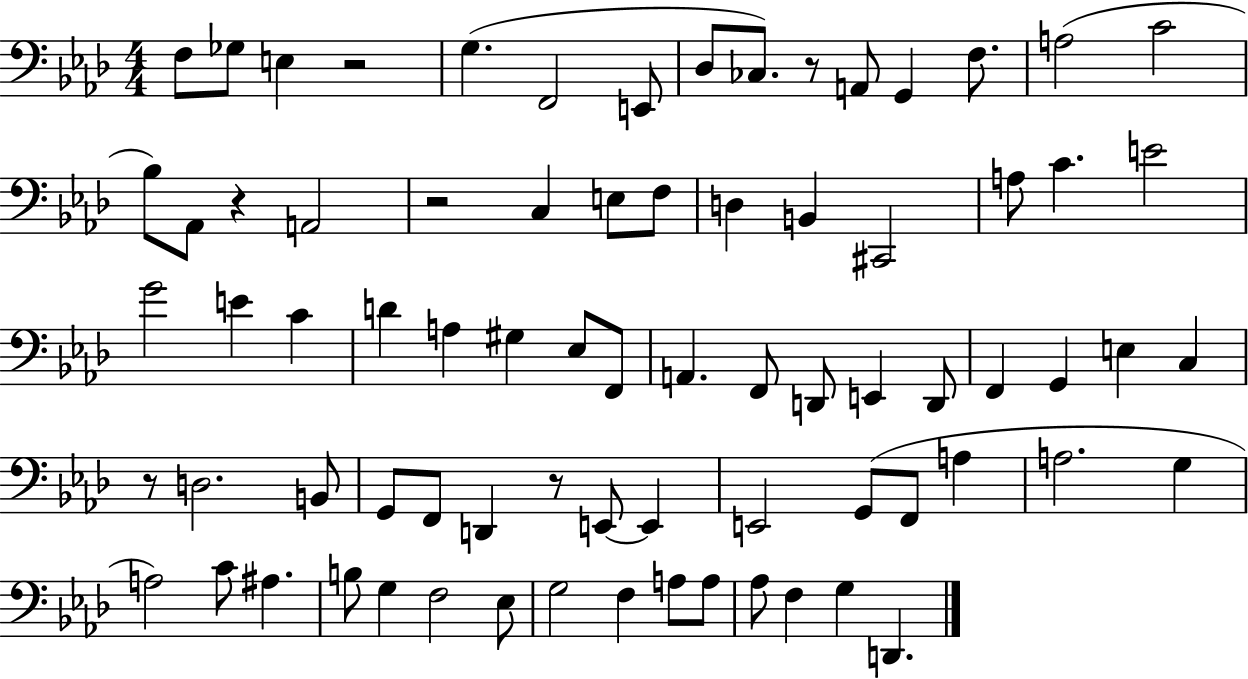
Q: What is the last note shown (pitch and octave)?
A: D2